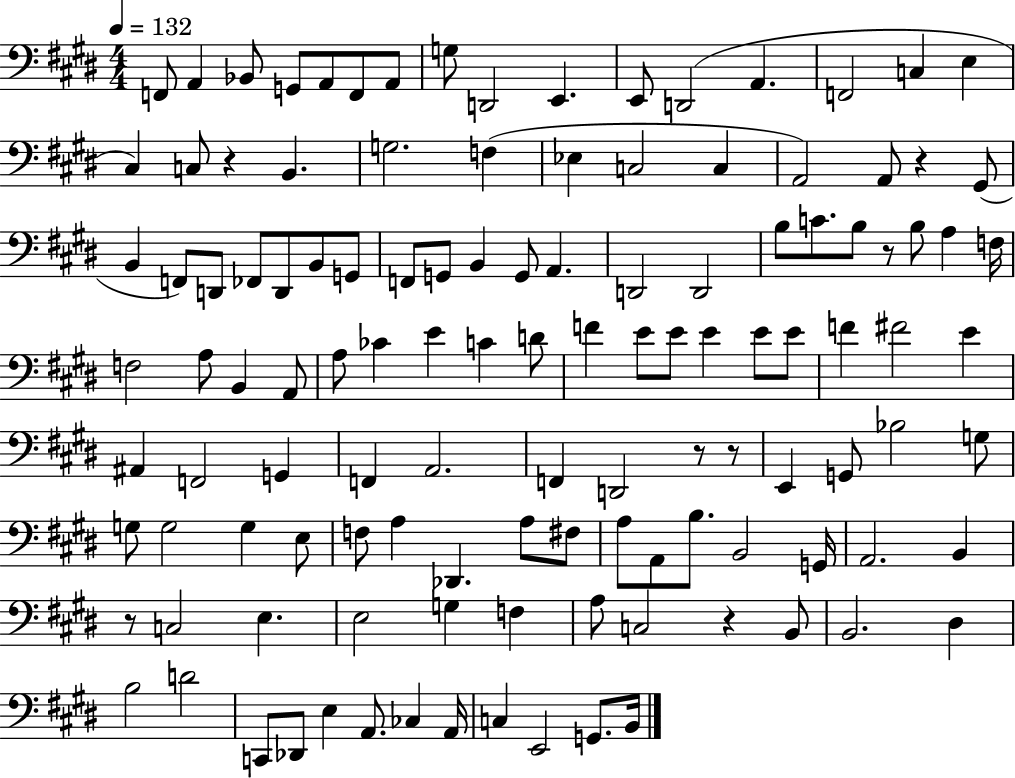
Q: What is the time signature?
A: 4/4